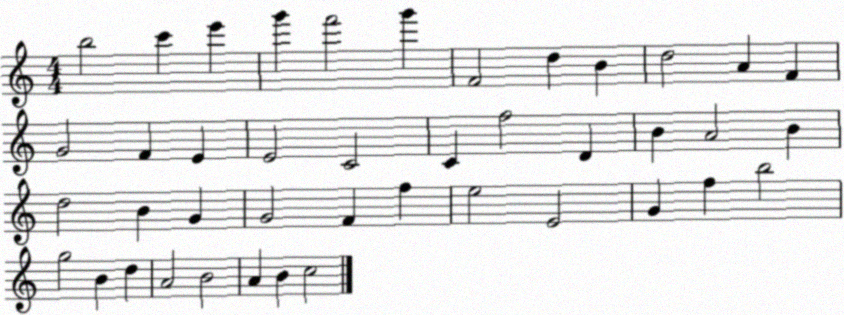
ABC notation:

X:1
T:
M:4/4
L:1/8
K:C
b4 c'2 e'2 | g'2 f'4 g'2 | F4 d2 B2 | d4 A2 F2 |
G4 F2 E2 | E4 C4 | C2 f4 D2 | B2 A4 B2 |
d4 B2 G2 | G4 F2 f2 | e4 E4 | G2 f2 b4 |
g4 B2 d2 | A4 B4 | A2 B2 c4 |]